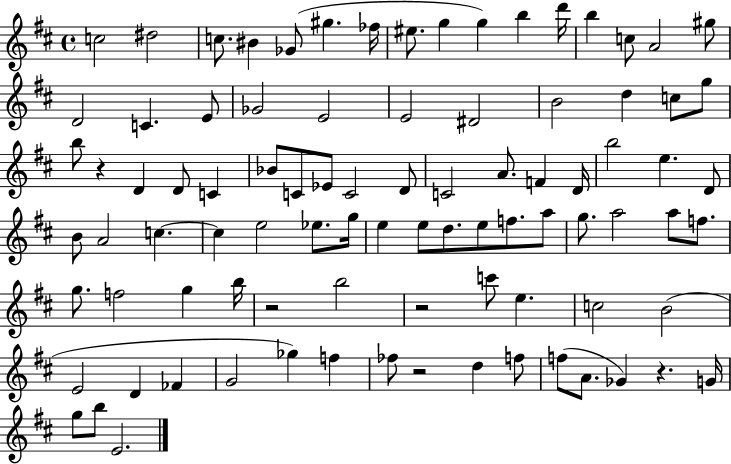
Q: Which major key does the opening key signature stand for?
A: D major